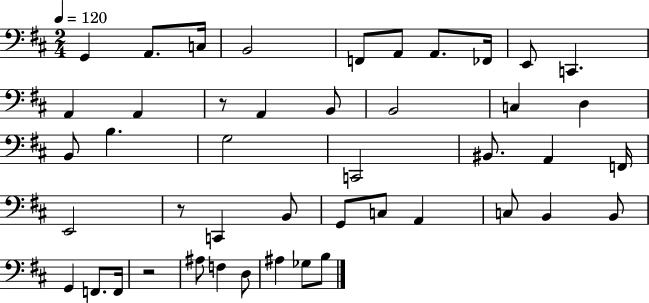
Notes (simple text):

G2/q A2/e. C3/s B2/h F2/e A2/e A2/e. Fb2/s E2/e C2/q. A2/q A2/q R/e A2/q B2/e B2/h C3/q D3/q B2/e B3/q. G3/h C2/h B#2/e. A2/q F2/s E2/h R/e C2/q B2/e G2/e C3/e A2/q C3/e B2/q B2/e G2/q F2/e. F2/s R/h A#3/e F3/q D3/e A#3/q Gb3/e B3/e